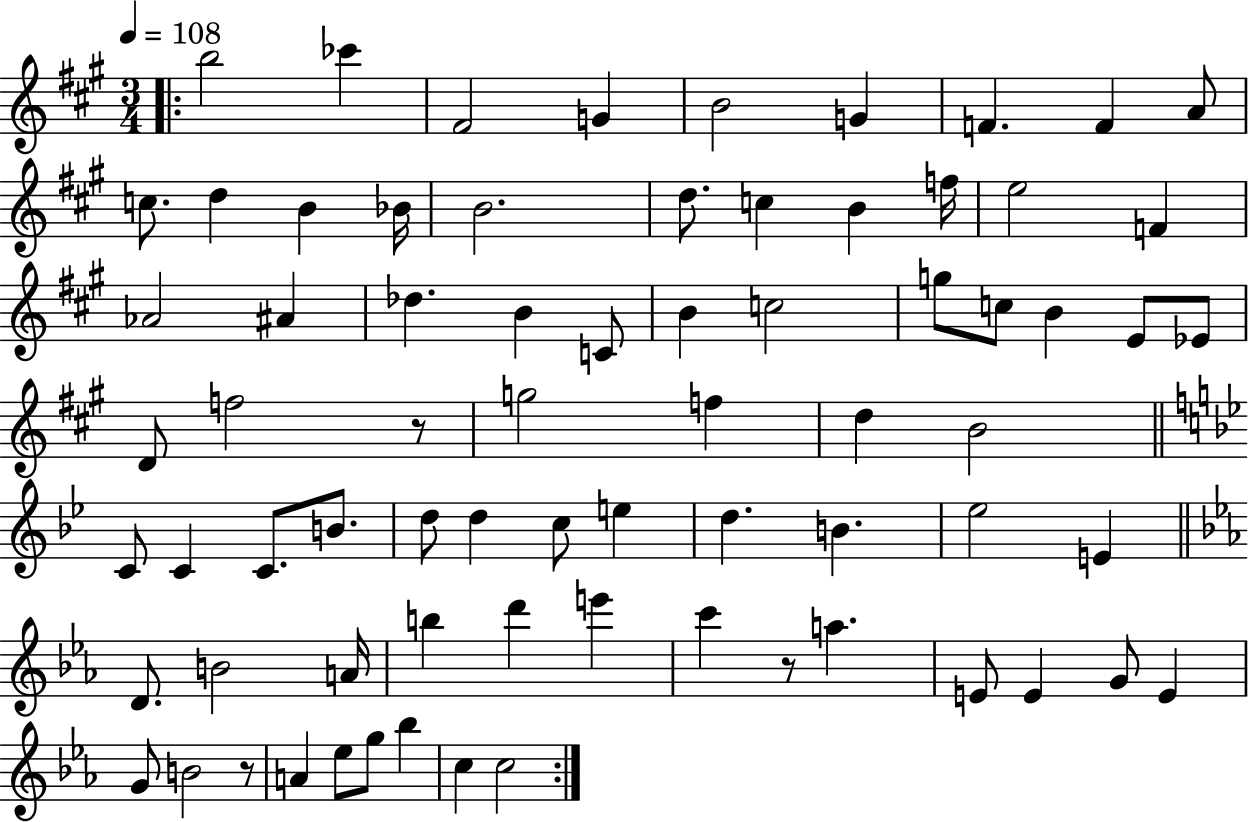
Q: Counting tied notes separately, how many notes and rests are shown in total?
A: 73